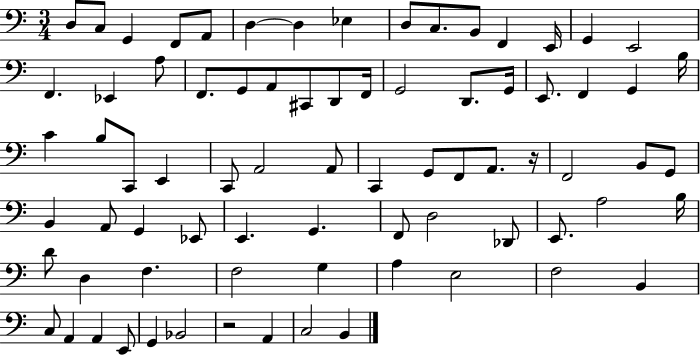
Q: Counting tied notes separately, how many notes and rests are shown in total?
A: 77